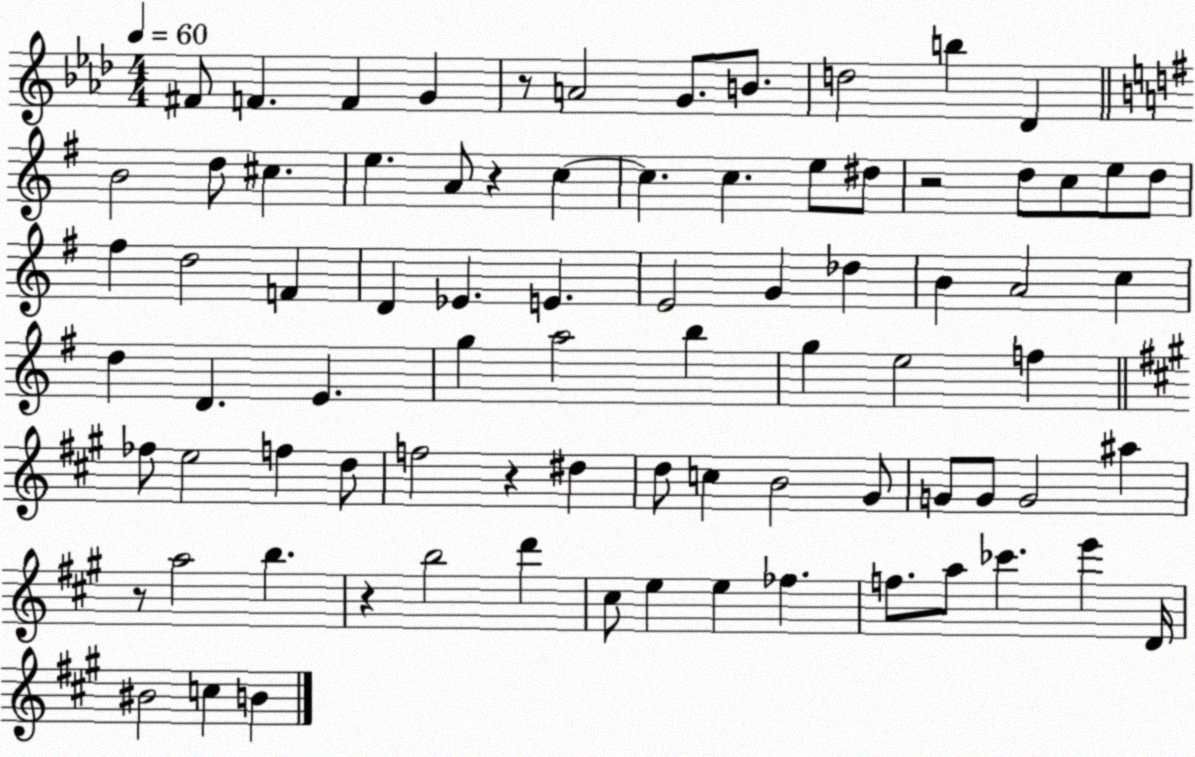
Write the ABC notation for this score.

X:1
T:
M:4/4
L:1/8
Q:1/4=60
K:Ab
^F =F3 =F2 G2 | z =A4 G3/2 =B3/2 | =d4 =b2 _D2 ||
K:G
B4 d ^c3 | e3 A z2 c2- | c3 c3 e ^d | z4 d c e d |
f2 d4 =F2 | D2 _E3 =E3 | E4 G2 _d2 | B2 A4 c2 |
d2 D3 E3 | g2 a4 b2 | g2 e4 =f2 ||
K:A
_f e4 =f2 d | =f4 z2 ^d2 | d =c2 B4 G | =G =G =G4 ^a2 |
z a4 b3 | z2 b4 d'2 | c e2 e2 _f3 | =f3/2 a _c'3 e'2 D/2 |
^B4 =c2 =B2 |]